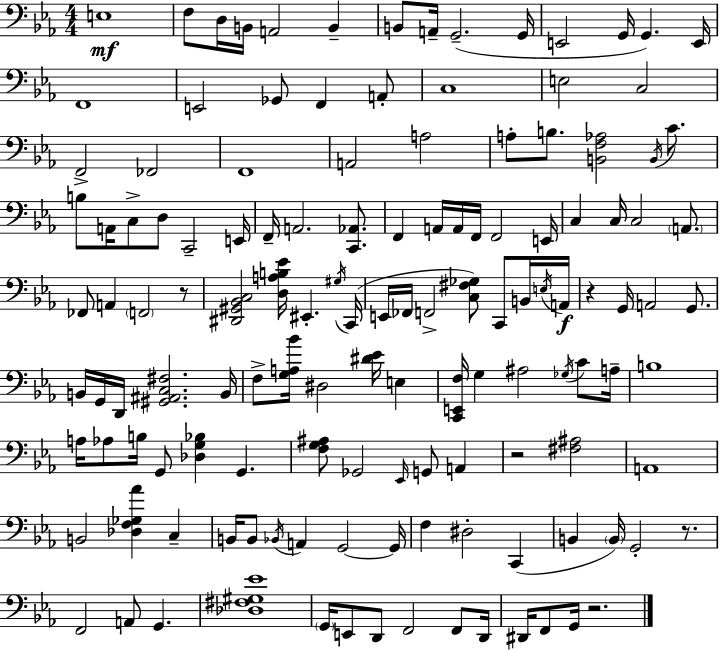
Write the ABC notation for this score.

X:1
T:
M:4/4
L:1/8
K:Cm clef=bass
!mf!=E,8 | F, D,/2 =B,,/2 =A,,4 !tenuto!=B,,2 | =B,, !tenuto!=A,,/2 (!tenuto!G,,6 G,,/2 | =E,,4 G,,/2 G,,3) =E,,/2 |
F,,8 | =E,,4 _G,, F,,2 .=A,, | C,8 | =E,4 C,4 |
!accent!F,,4 _F,,4 | F,,8 | =A,,4 =A,4 | .=A, =B,3/2 [=B,,F,_A,]4 {/=B,,/2} C3/2 |
=B, =A,,/2 !accent!C, D, !tenuto!C,,4 =E,,/2 | !tenuto!F,,/2 =A,,6 [C,,_A,,]3/2 | F,,2 =A,,/2 =A,,/2 F,,/2 F,,4 =E,,/2 | C,2 C,/2 C,4 =A,,3/2 |
_F,, =A,,2 =F,,4 z | [^D,,^G,,B,,C,]4 [=D,=A,=B,E]/2 .^E,,3 {/^G,/2} (C,,/2 | =E,,/2 _F,,/2 !accent!=F,,4 [C,^F,_G,]) C,, =B,,/2 {/=E,/2} !f!=A,,/2 | z2 G,,/2 =A,,4 G,,3/2 |
=B,,/2 G,,/2 D,,/2 [^G,,^A,,C,^F,]6 =B,,/2 | !accent!F, [G,=A,B]/2 ^D,4 [^DE]/2 =E,2 | [C,,=E,,F,]/2 G,2 ^A,4 {/_G,/2} C !tenuto!=A,/2 | =B,8 |
=A,/2 _A, =B,/2 G,, [_D,G,_B,]2 G,,3 | [F,G,^A,] _G,,4 {E,,/2} =G,, =A,,2 | z4 [^F,^A,]4 | =A,,8 |
=B,,4 [_D,F,_G,A]2 !tenuto!C,2 | =B,,/2 =B,, {/_B,,/2} =A,,2 G,,4- G,,/2 | F,2 .^D,4 (C,,2 | =B,,2 =B,,/2) .G,,4 z3/2 |
F,,4 =A,, G,,3 | [_D,^F,^G,E]8 | G,,/2 =E,, D,, F,,4 F,, D,,/2 | ^D,,/2 F,, G,,/2 z6 |]